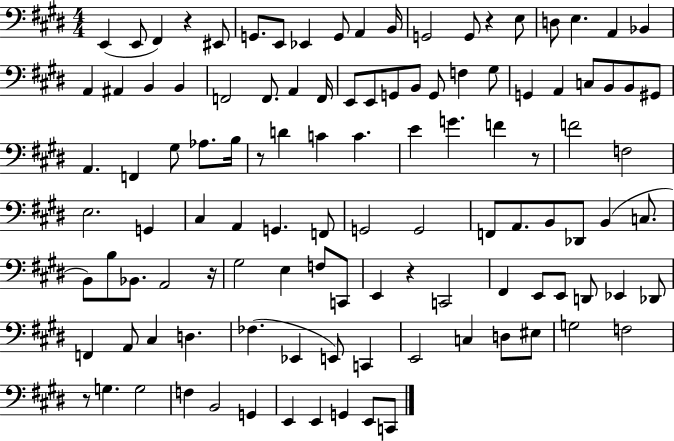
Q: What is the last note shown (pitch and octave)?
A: C2